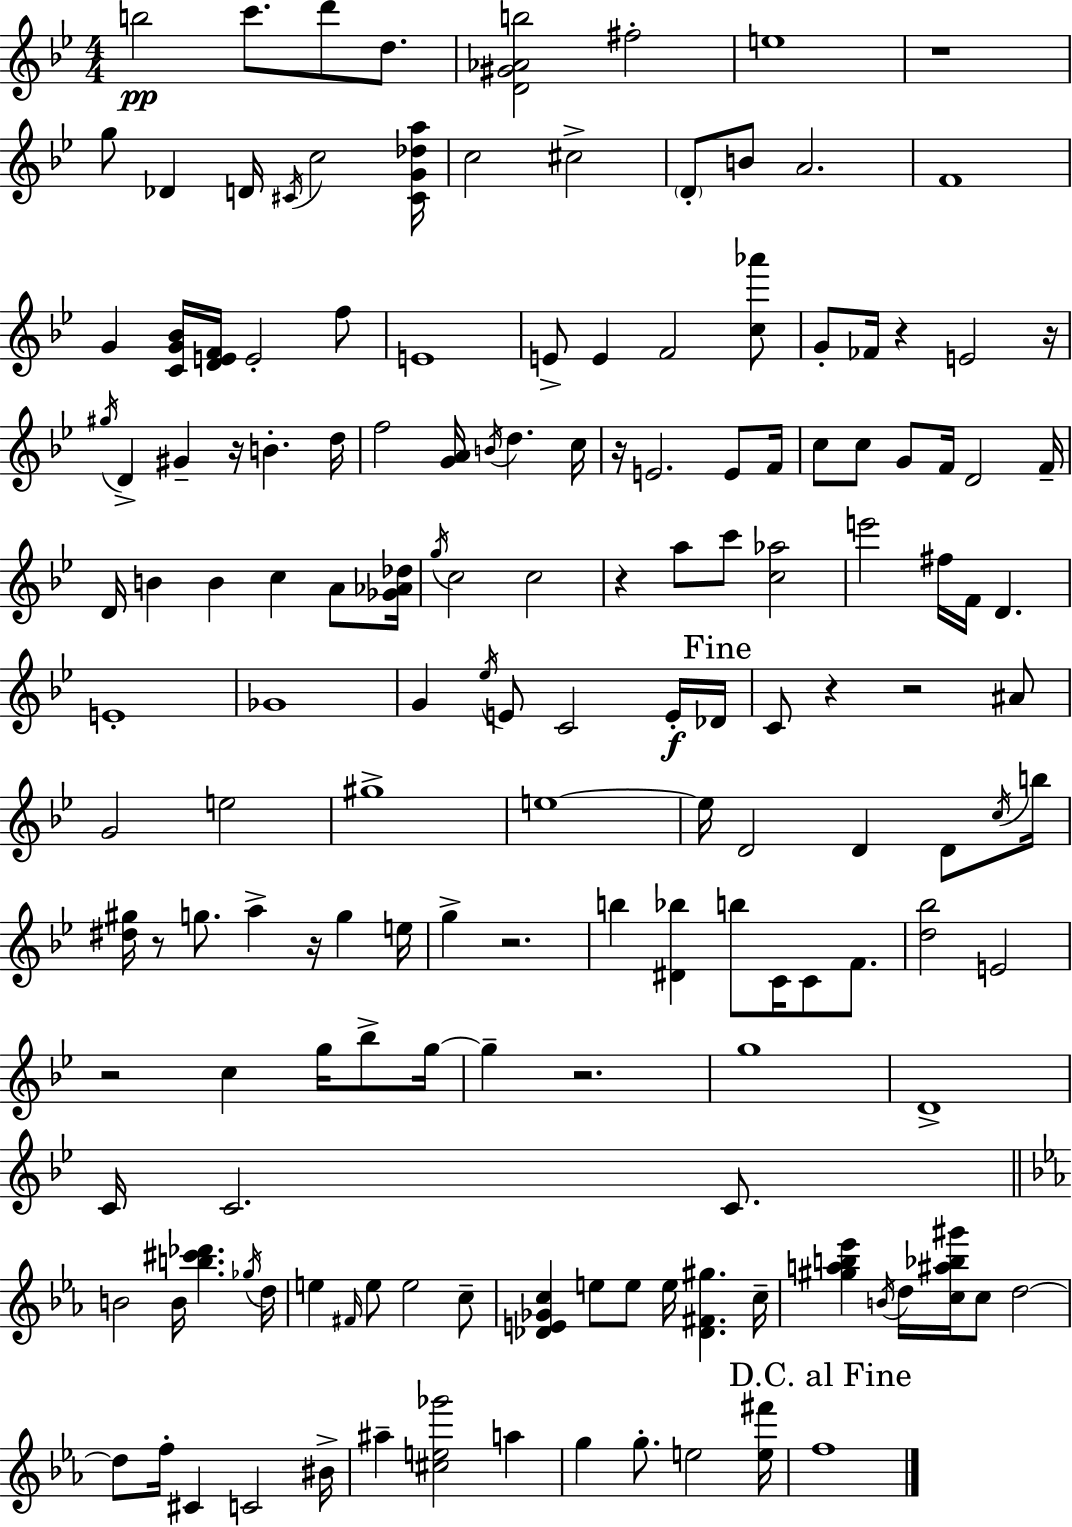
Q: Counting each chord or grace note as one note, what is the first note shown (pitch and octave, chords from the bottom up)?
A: B5